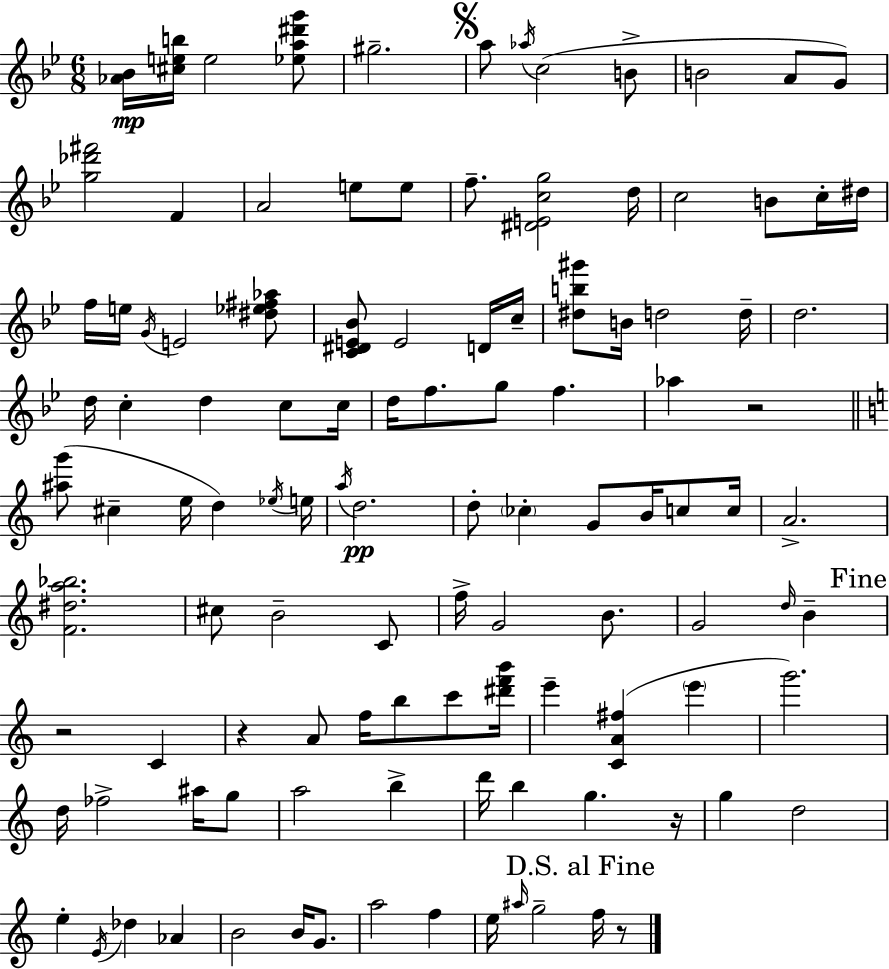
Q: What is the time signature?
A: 6/8